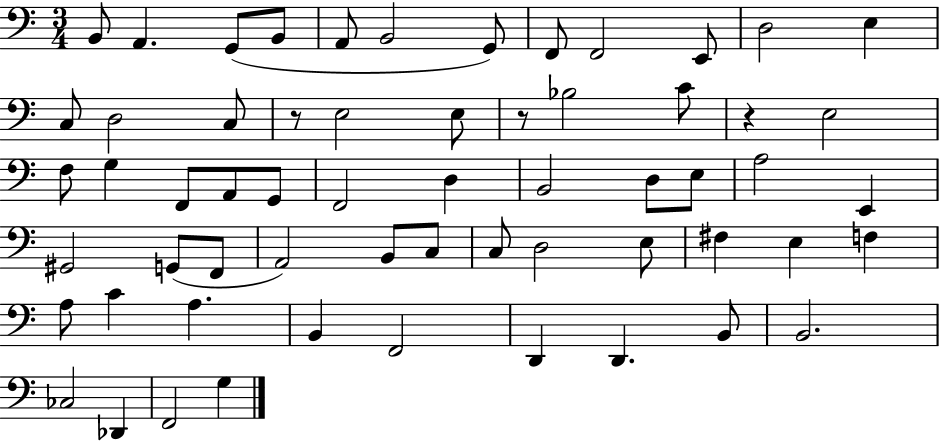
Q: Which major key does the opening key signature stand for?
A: C major